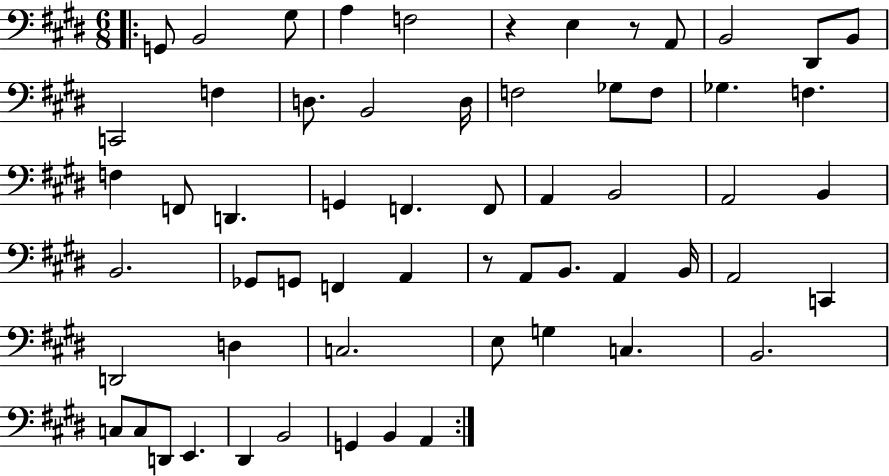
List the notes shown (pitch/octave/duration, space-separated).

G2/e B2/h G#3/e A3/q F3/h R/q E3/q R/e A2/e B2/h D#2/e B2/e C2/h F3/q D3/e. B2/h D3/s F3/h Gb3/e F3/e Gb3/q. F3/q. F3/q F2/e D2/q. G2/q F2/q. F2/e A2/q B2/h A2/h B2/q B2/h. Gb2/e G2/e F2/q A2/q R/e A2/e B2/e. A2/q B2/s A2/h C2/q D2/h D3/q C3/h. E3/e G3/q C3/q. B2/h. C3/e C3/e D2/e E2/q. D#2/q B2/h G2/q B2/q A2/q